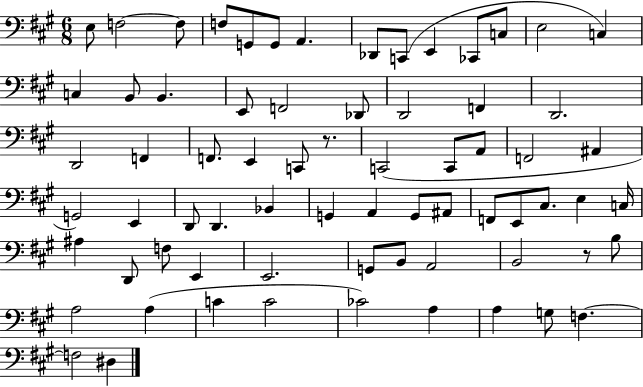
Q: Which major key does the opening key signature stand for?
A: A major